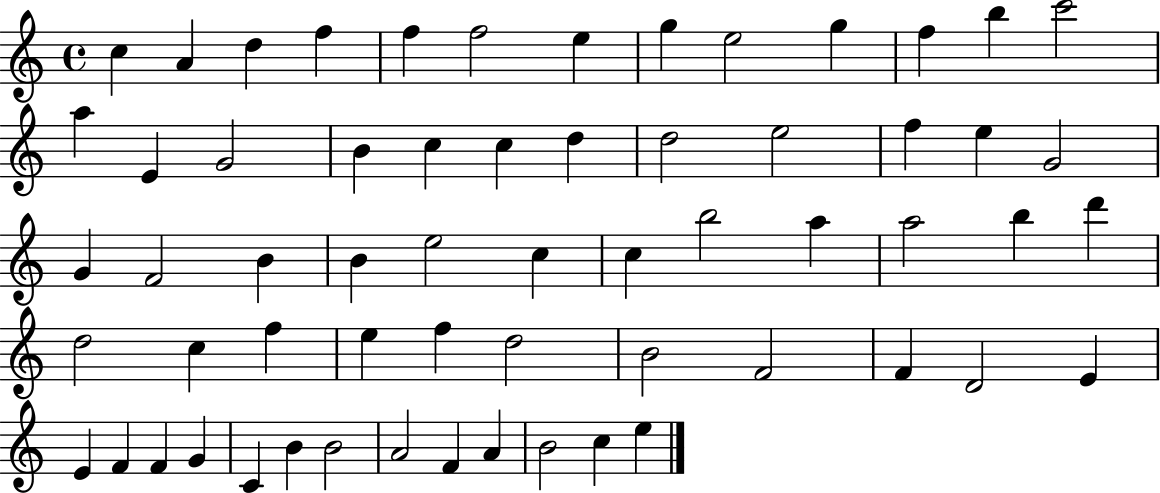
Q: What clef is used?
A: treble